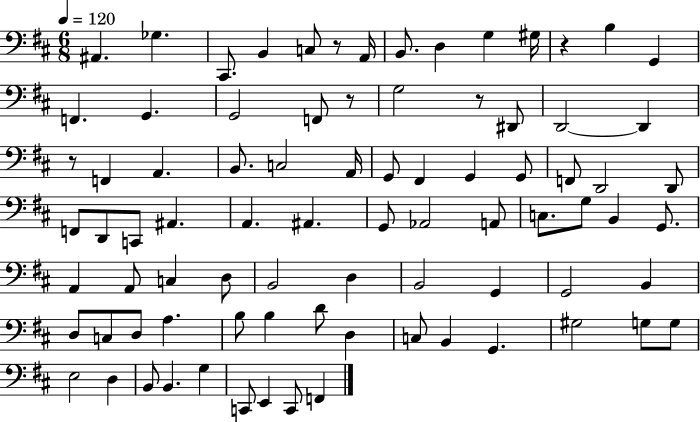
X:1
T:
M:6/8
L:1/8
Q:1/4=120
K:D clef=bass
^A,,3 _G,3 | C,,3/2 B,,2 =C, z A,,/2 | B,,3/2 D,2 G,2 ^G,/2 | z2 B,2 G,,2 |
=F,,3 G,,3 | G,,4 =F,, z | G,4 z ^D,, | D,,4- D,,2 |
z =F,,2 A,,3 | B,,3/2 =C,4 A,,/2 | G,, F,,2 G,,2 G,, | =F,, D,,4 D,, |
=F,, D,, =C,, ^A,,3 | A,,3 ^A,,3 | G,, _A,,4 =A,, | =C,3/2 G, B,,2 G,,3/2 |
A,,2 A,, =C,2 D, | B,,4 D,2 | B,,4 G,,2 | G,,4 B,,2 |
D, =C, D, A,3 | B, B,2 D D,2 | =C, B,,2 G,,3 | ^G,4 =G, =G, |
E,4 D,2 | B,, B,,3 G,2 | =C,, E,,2 =C,, =F,,2 |]